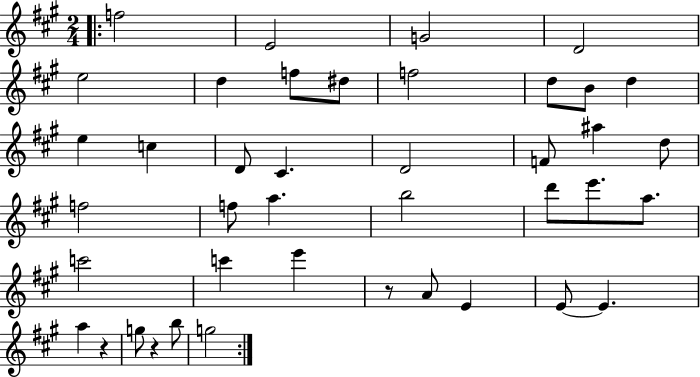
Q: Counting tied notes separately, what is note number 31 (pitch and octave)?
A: A4